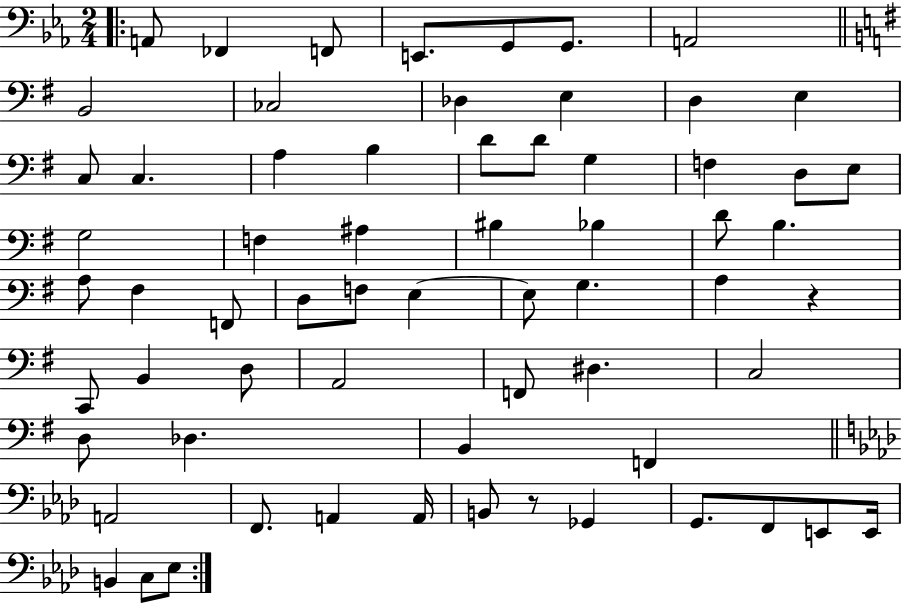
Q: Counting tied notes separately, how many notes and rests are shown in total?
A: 65